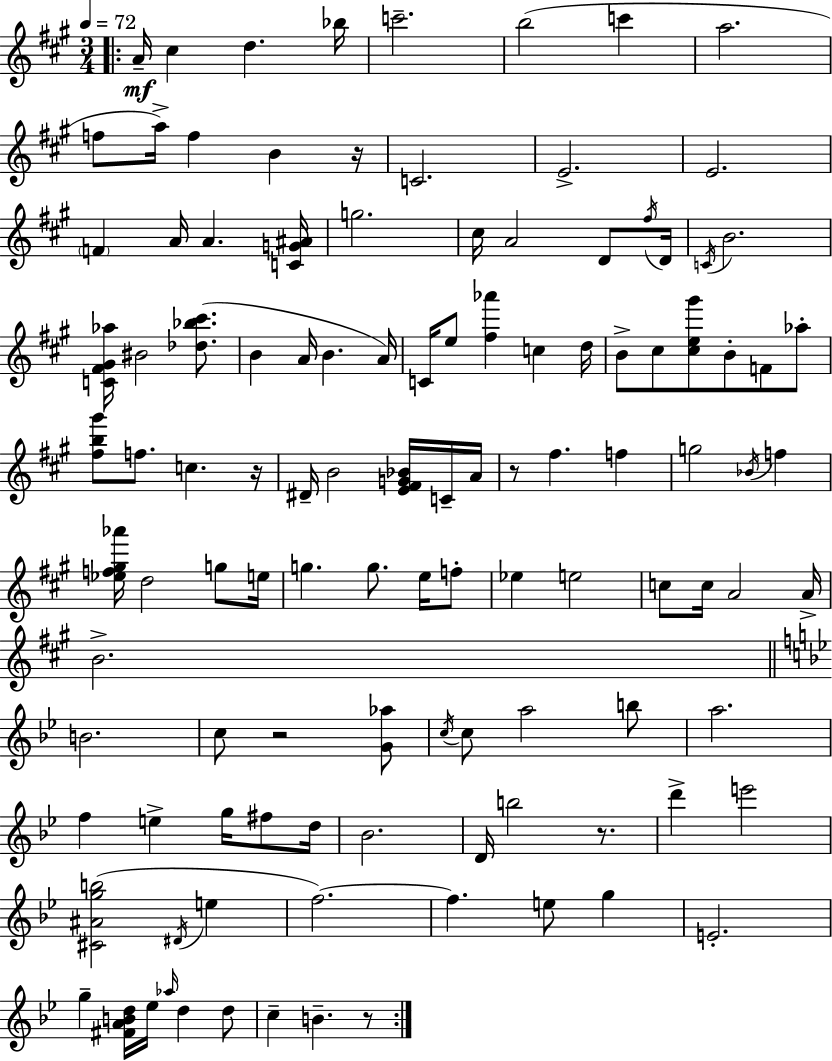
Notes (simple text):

A4/s C#5/q D5/q. Bb5/s C6/h. B5/h C6/q A5/h. F5/e A5/s F5/q B4/q R/s C4/h. E4/h. E4/h. F4/q A4/s A4/q. [C4,G4,A#4]/s G5/h. C#5/s A4/h D4/e {F#5/s} D4/s {C4/s} B4/h. [C4,F#4,G#4,Ab5]/s B#4/h [Db5,Bb5,C#6]/e. B4/q A4/s B4/q. A4/s C4/s E5/e [F#5,Ab6]/q C5/q D5/s B4/e C#5/e [C#5,E5,G#6]/e B4/e F4/e Ab5/e [F#5,B5,G#6]/e F5/e. C5/q. R/s D#4/s B4/h [E4,F#4,G4,Bb4]/s C4/s A4/s R/e F#5/q. F5/q G5/h {Bb4/s} F5/q [Eb5,F5,G#5,Ab6]/s D5/h G5/e E5/s G5/q. G5/e. E5/s F5/e Eb5/q E5/h C5/e C5/s A4/h A4/s B4/h. B4/h. C5/e R/h [G4,Ab5]/e {C5/s} C5/e A5/h B5/e A5/h. F5/q E5/q G5/s F#5/e D5/s Bb4/h. D4/s B5/h R/e. D6/q E6/h [C#4,A#4,G5,B5]/h {D#4/s} E5/q F5/h. F5/q. E5/e G5/q E4/h. G5/q [F#4,A4,B4,D5]/s Eb5/s {Ab5/s} D5/q D5/e C5/q B4/q. R/e